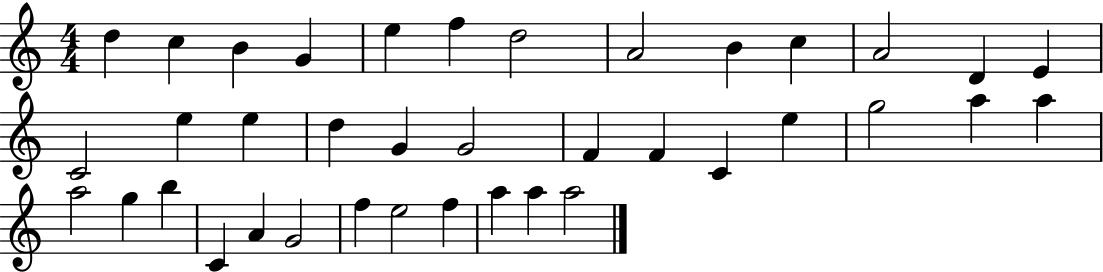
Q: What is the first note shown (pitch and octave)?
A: D5